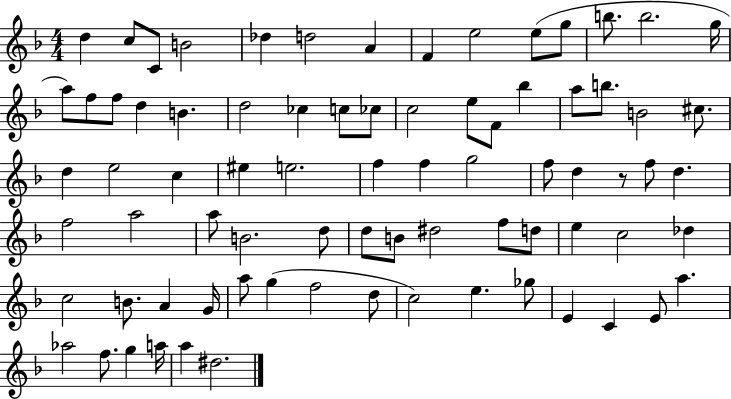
D5/q C5/e C4/e B4/h Db5/q D5/h A4/q F4/q E5/h E5/e G5/e B5/e. B5/h. G5/s A5/e F5/e F5/e D5/q B4/q. D5/h Cb5/q C5/e Cb5/e C5/h E5/e F4/e Bb5/q A5/e B5/e. B4/h C#5/e. D5/q E5/h C5/q E#5/q E5/h. F5/q F5/q G5/h F5/e D5/q R/e F5/e D5/q. F5/h A5/h A5/e B4/h. D5/e D5/e B4/e D#5/h F5/e D5/e E5/q C5/h Db5/q C5/h B4/e. A4/q G4/s A5/e G5/q F5/h D5/e C5/h E5/q. Gb5/e E4/q C4/q E4/e A5/q. Ab5/h F5/e. G5/q A5/s A5/q D#5/h.